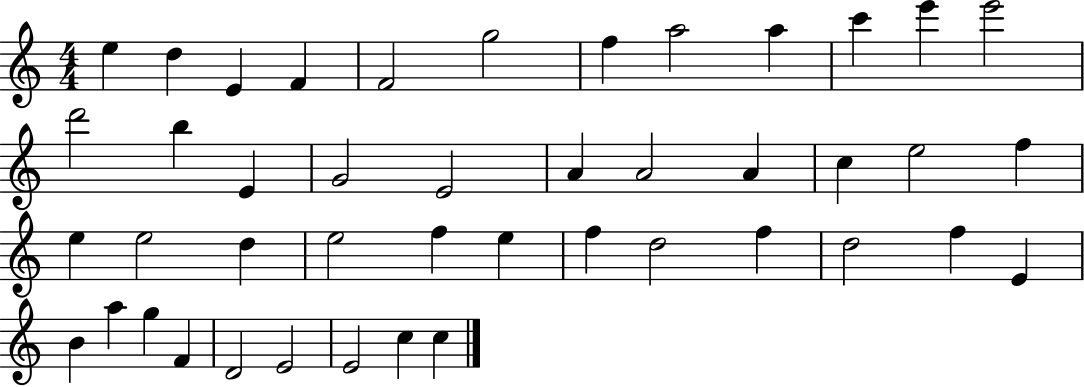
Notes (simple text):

E5/q D5/q E4/q F4/q F4/h G5/h F5/q A5/h A5/q C6/q E6/q E6/h D6/h B5/q E4/q G4/h E4/h A4/q A4/h A4/q C5/q E5/h F5/q E5/q E5/h D5/q E5/h F5/q E5/q F5/q D5/h F5/q D5/h F5/q E4/q B4/q A5/q G5/q F4/q D4/h E4/h E4/h C5/q C5/q